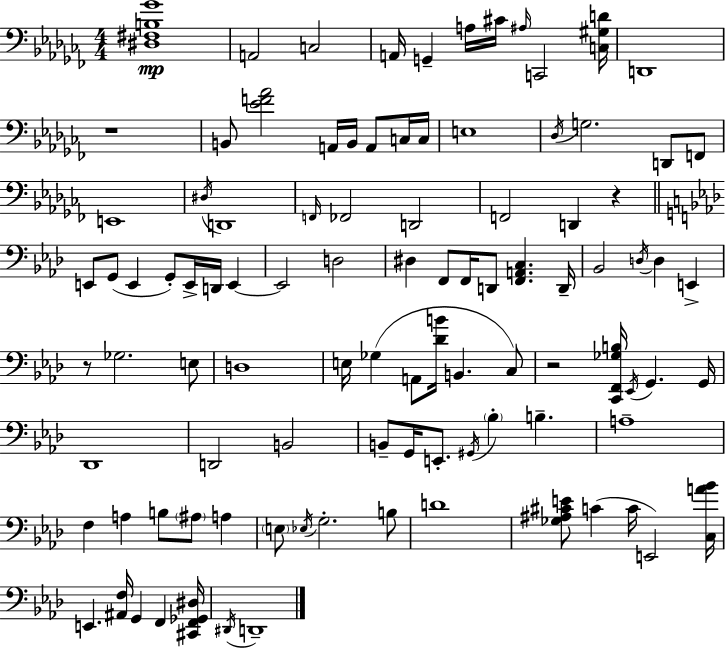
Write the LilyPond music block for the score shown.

{
  \clef bass
  \numericTimeSignature
  \time 4/4
  \key aes \minor
  <dis fis b ges'>1\mp | a,2 c2 | a,16 g,4-- a16 cis'16 \grace { ais16 } c,2 <c gis d'>16 | d,1 | \break r1 | b,8 <ees' f' aes'>2 a,16 b,16 a,8 c16 c16 | e1 | \acciaccatura { des16 } g2. d,8 f,8 | \break e,1 | \acciaccatura { dis16 } d,1 | \grace { f,16 } fes,2 d,2 | f,2 d,4 r4 | \break \bar "||" \break \key aes \major e,8 g,8( e,4 g,8-.) e,16-> d,16 e,4~ | e,2 d2 | dis4 f,8 f,16 d,8 <f, a, c>4. d,16-- | bes,2 \acciaccatura { d16 } d4 e,4-> | \break r8 ges2. e8 | d1 | e16 ges4( a,8 <des' b'>16 b,4. c8) | r2 <c, f, ges b>16 \acciaccatura { ees,16 } g,4. g,16 | \break des,1 | d,2 b,2 | b,8-- g,16 e,8.-. \acciaccatura { gis,16 } \parenthesize bes4-. b4.-- | a1-- | \break f4 a4 b8 \parenthesize ais8 a4 | \parenthesize e8 \acciaccatura { ees16 } g2.-. b8 | d'1 | <ges ais cis' e'>8 c'4( c'16 e,2) <c a' bes'>16 | \break e,4. <ais, f>16 g,4 f,4 <cis, f, ges, dis>16 | \acciaccatura { dis,16 } d,1-- | \bar "|."
}